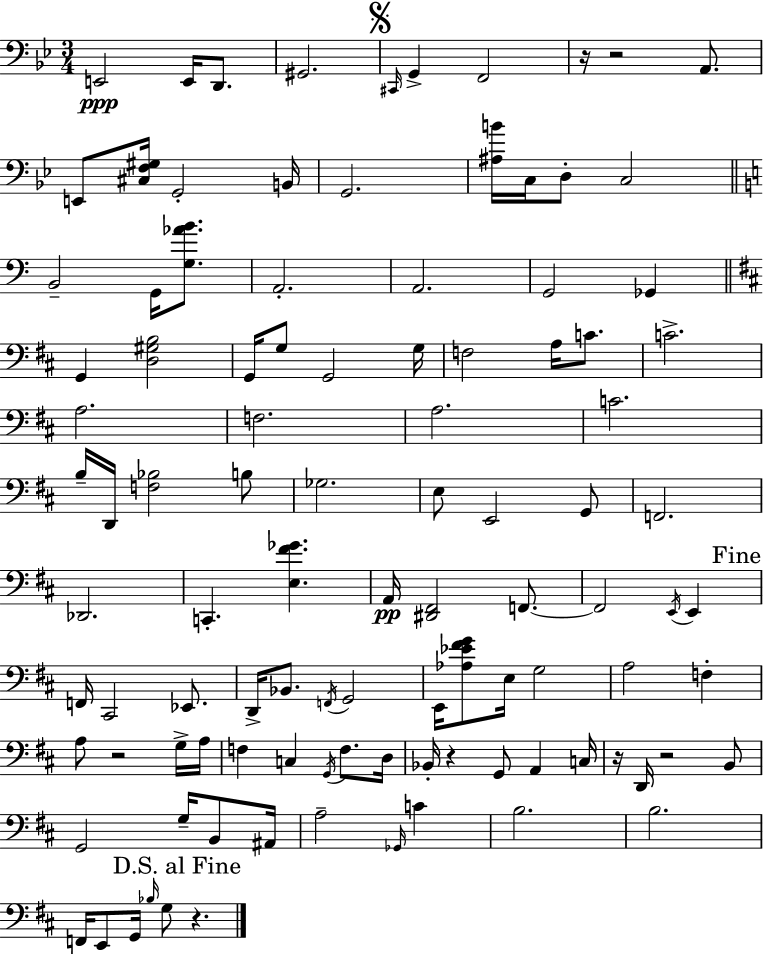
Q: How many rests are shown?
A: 7